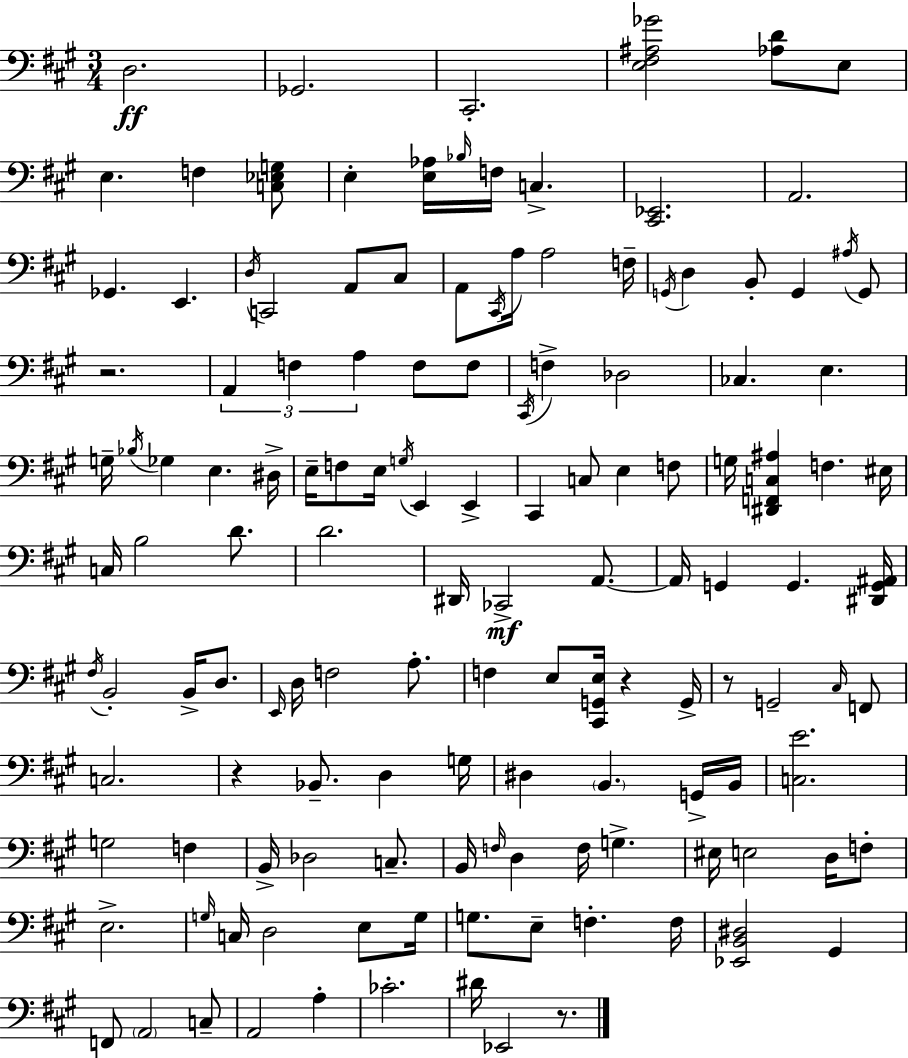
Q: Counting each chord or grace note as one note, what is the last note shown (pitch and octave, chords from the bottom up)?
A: Eb2